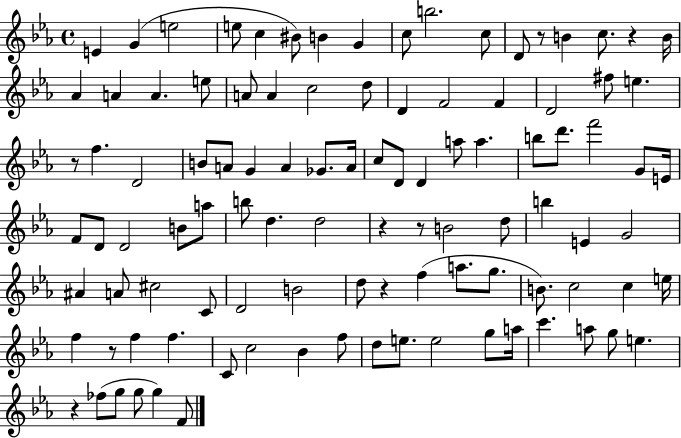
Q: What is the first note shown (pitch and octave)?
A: E4